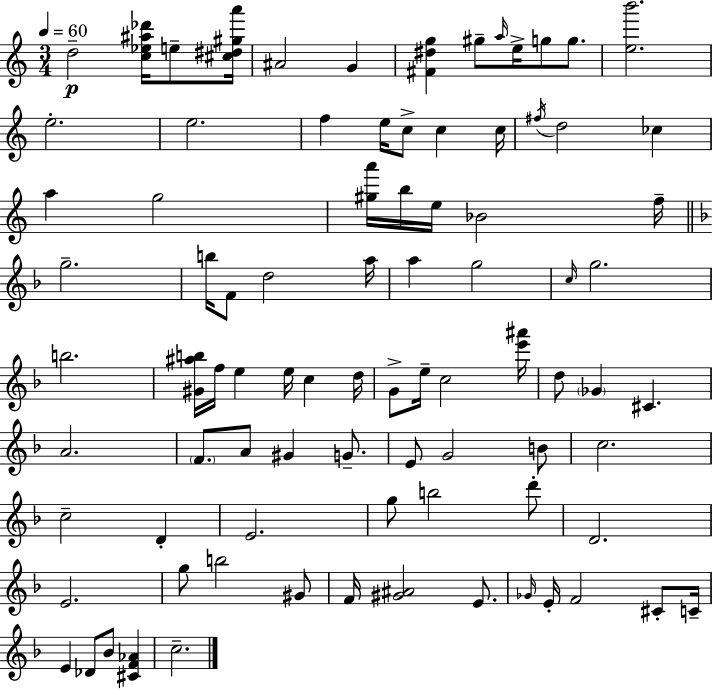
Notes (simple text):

D5/h [C5,Eb5,A#5,Db6]/s E5/e [C#5,D#5,G#5,A6]/s A#4/h G4/q [F#4,D#5,G5]/q G#5/e {A5/s} E5/s G5/e G5/e. [E5,B6]/h. E5/h. E5/h. F5/q E5/s C5/e C5/q C5/s {F#5/s} D5/h Cb5/q A5/q G5/h [G#5,A6]/s B5/s E5/s Bb4/h F5/s G5/h. B5/s F4/e D5/h A5/s A5/q G5/h {C5/s} G5/h. B5/h. [G#4,A#5,B5]/s F5/s E5/q E5/s C5/q D5/s G4/e E5/s C5/h [E6,A#6]/s D5/e Gb4/q C#4/q. A4/h. F4/e. A4/e G#4/q G4/e. E4/e G4/h B4/e C5/h. C5/h D4/q E4/h. G5/e B5/h D6/e D4/h. E4/h. G5/e B5/h G#4/e F4/s [G#4,A#4]/h E4/e. {Gb4/s} E4/s F4/h C#4/e C4/s E4/q Db4/e Bb4/e [C#4,F4,Ab4]/q C5/h.